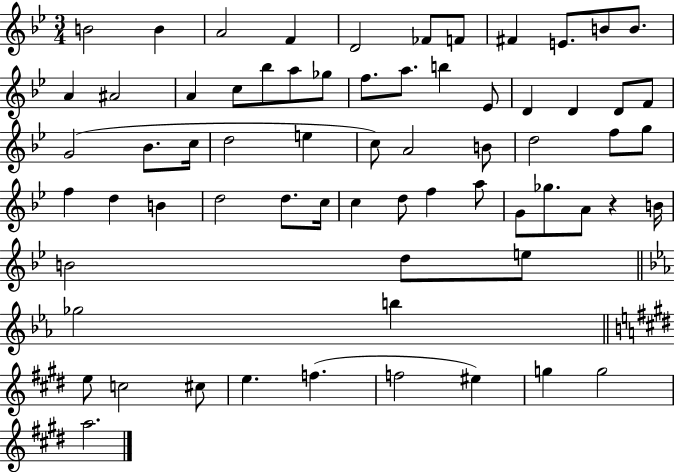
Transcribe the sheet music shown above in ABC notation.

X:1
T:
M:3/4
L:1/8
K:Bb
=B4 =B2 | A4 F2 | D4 _F =F | ^F2 =E3/2 =B =B3/2 |
A2 ^A4 | A2 c b a _g | f3/2 a3/2 =b2 E | D2 D2 D F |
(G4 B3/2 c/2 | d4 =e2 | c) A4 =B | d4 f g |
f2 d2 =B2 | d4 d3/2 c/2 | c2 d f2 a | G _g3/2 A z2 =B/2 |
=B4 d =e ||
K:Cm
_g4 =b2 ||
K:E
e =c4 ^c | e3 (=f3 | =f4 ^e2) | =g2 =g4 |
a6 |]